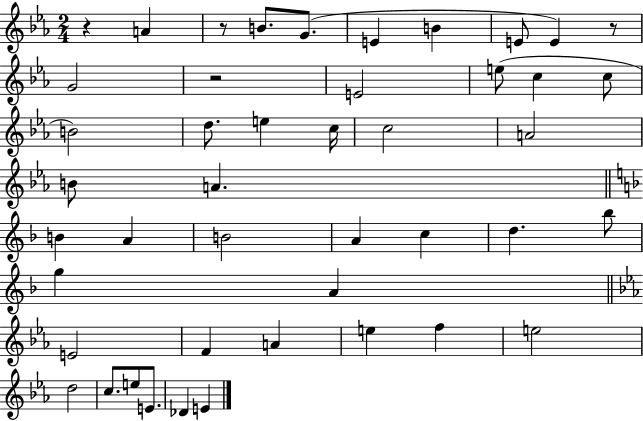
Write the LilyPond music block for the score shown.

{
  \clef treble
  \numericTimeSignature
  \time 2/4
  \key ees \major
  r4 a'4 | r8 b'8. g'8.( | e'4 b'4 | e'8 e'4) r8 | \break g'2 | r2 | e'2 | e''8( c''4 c''8 | \break b'2) | d''8. e''4 c''16 | c''2 | a'2 | \break b'8 a'4. | \bar "||" \break \key f \major b'4 a'4 | b'2 | a'4 c''4 | d''4. bes''8 | \break g''4 a'4 | \bar "||" \break \key ees \major e'2 | f'4 a'4 | e''4 f''4 | e''2 | \break d''2 | c''8. e''8 e'8. | des'4 e'4 | \bar "|."
}